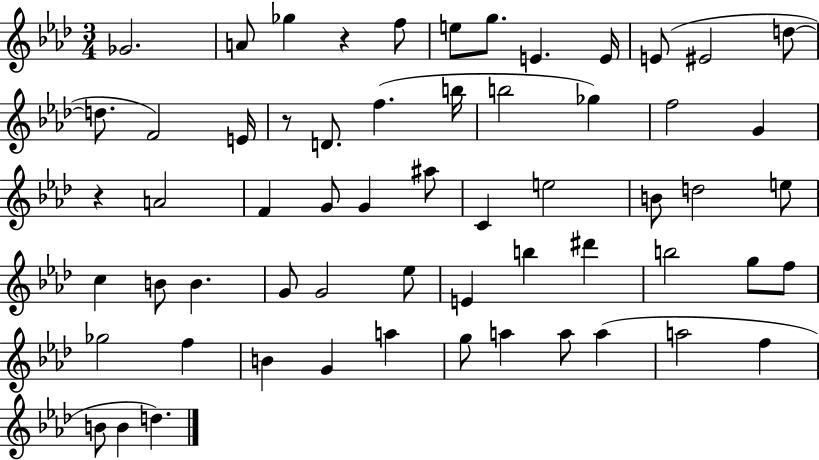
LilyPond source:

{
  \clef treble
  \numericTimeSignature
  \time 3/4
  \key aes \major
  ges'2. | a'8 ges''4 r4 f''8 | e''8 g''8. e'4. e'16 | e'8( eis'2 d''8~ | \break d''8. f'2) e'16 | r8 d'8. f''4.( b''16 | b''2 ges''4) | f''2 g'4 | \break r4 a'2 | f'4 g'8 g'4 ais''8 | c'4 e''2 | b'8 d''2 e''8 | \break c''4 b'8 b'4. | g'8 g'2 ees''8 | e'4 b''4 dis'''4 | b''2 g''8 f''8 | \break ges''2 f''4 | b'4 g'4 a''4 | g''8 a''4 a''8 a''4( | a''2 f''4 | \break b'8 b'4 d''4.) | \bar "|."
}